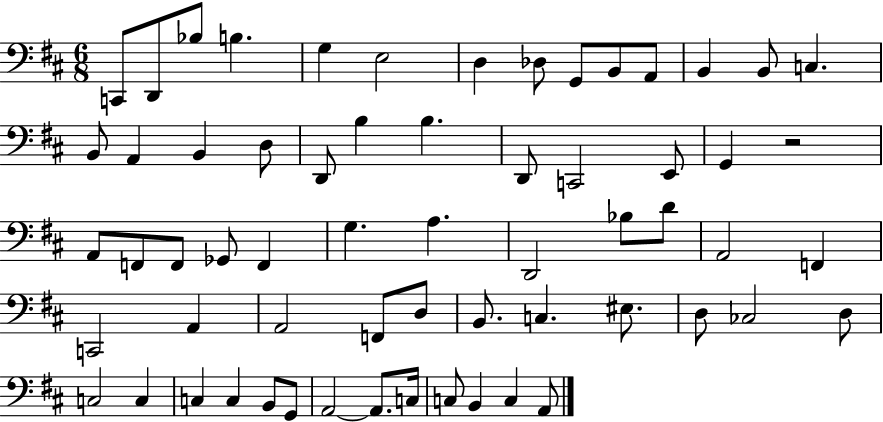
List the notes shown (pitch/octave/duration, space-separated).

C2/e D2/e Bb3/e B3/q. G3/q E3/h D3/q Db3/e G2/e B2/e A2/e B2/q B2/e C3/q. B2/e A2/q B2/q D3/e D2/e B3/q B3/q. D2/e C2/h E2/e G2/q R/h A2/e F2/e F2/e Gb2/e F2/q G3/q. A3/q. D2/h Bb3/e D4/e A2/h F2/q C2/h A2/q A2/h F2/e D3/e B2/e. C3/q. E#3/e. D3/e Cb3/h D3/e C3/h C3/q C3/q C3/q B2/e G2/e A2/h A2/e. C3/s C3/e B2/q C3/q A2/e